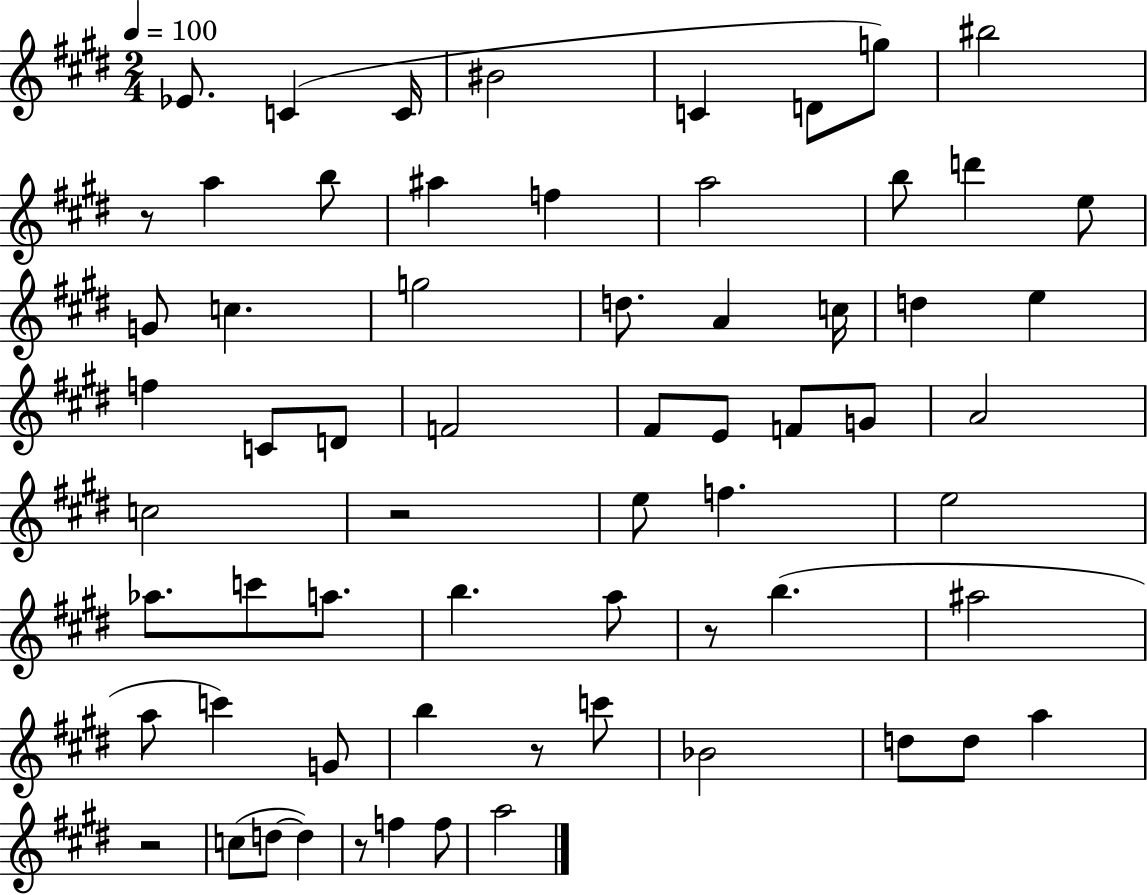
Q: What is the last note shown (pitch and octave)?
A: A5